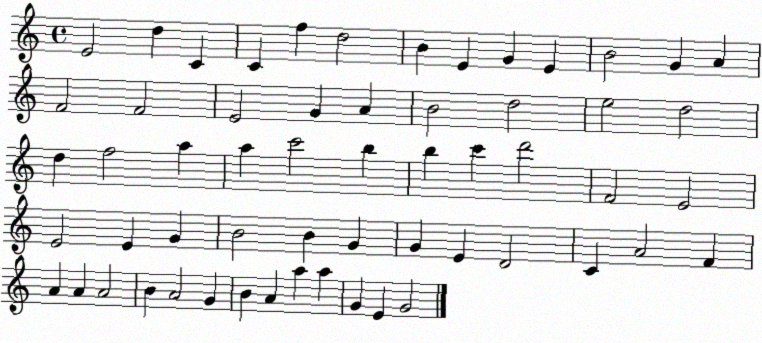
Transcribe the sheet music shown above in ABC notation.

X:1
T:
M:C
L:1/8
K:C
E4 d2 C2 | C2 f2 d4 | B2 E2 G2 E2 | B4 G2 A2 |
F4 F4 | E4 G2 A2 | B4 d4 | e4 d4 |
d2 f4 a2 | a2 c'4 b2 | b2 c'2 d'4 | F4 E4 |
E4 E2 G2 | B4 B2 G2 | G2 E2 D4 | C2 A4 F2 |
A2 A2 A4 | B2 A4 G2 | B2 A2 a2 a2 | G2 E2 G4 |]